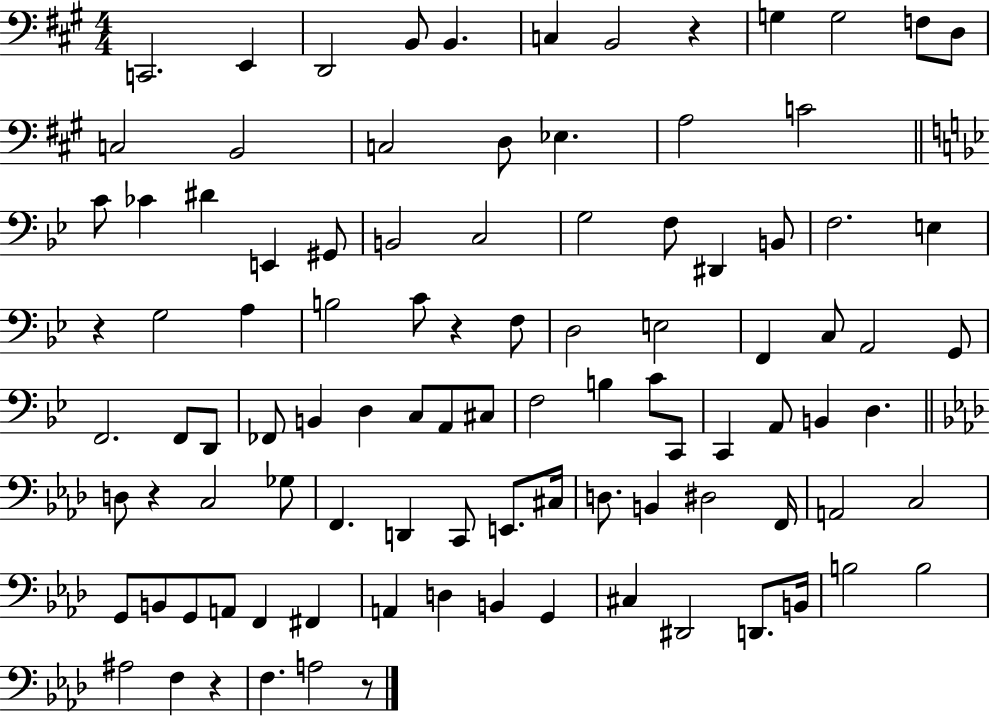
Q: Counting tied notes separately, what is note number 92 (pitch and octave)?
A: F3